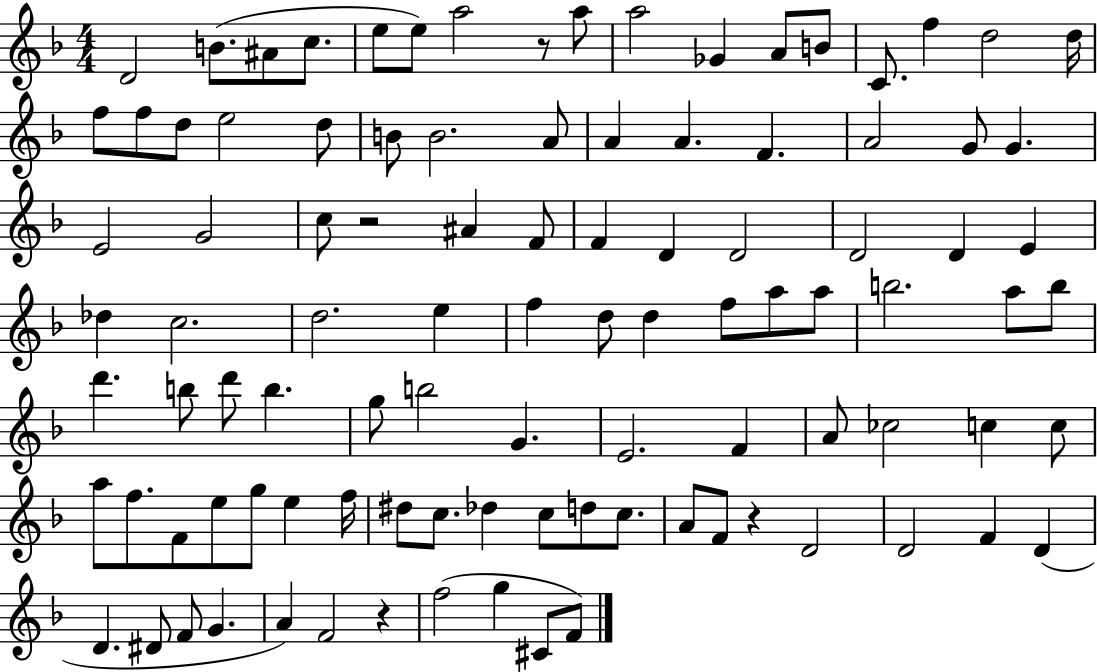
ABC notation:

X:1
T:
M:4/4
L:1/8
K:F
D4 (=B3/2 ^A c3/2 | e e) a4 z a | a4 _G2 A =B | C3/2 f2 d4 d/2 |
f f d e4 d | =B =B6 A | A2 A3 F3 | A4 G G3 |
E4 G4 | c z4 ^A2 F | F2 D2 D4 | D4 D2 E2 |
_d2 c6 | d6 e2 | f2 d d2 f a a | =b6 a =b |
d'3 =b d' =b3 | g =b4 G3 | E6 F2 | A _c4 =c2 =c |
a f3/2 F e g e2 f/2 | ^d c3/2 _d2 c =d c3/2 | A F z2 D4 | D4 F2 (D2 |
D3 ^D F G3 | A2) F4 z2 | (f4 g2 ^C F) |]